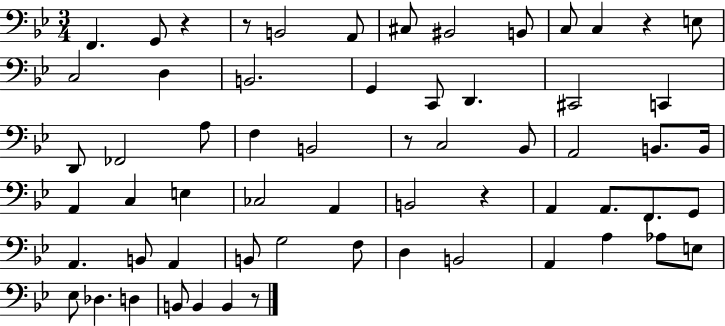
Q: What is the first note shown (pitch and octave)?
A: F2